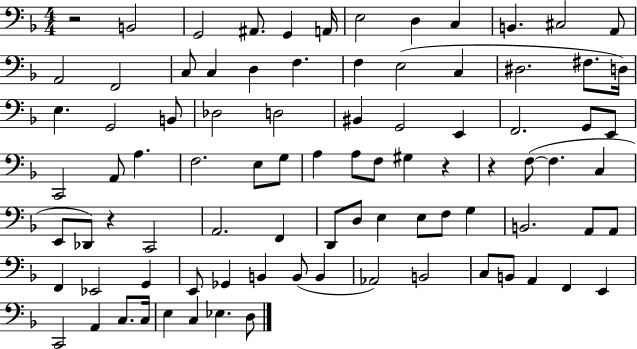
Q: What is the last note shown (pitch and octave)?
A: D3